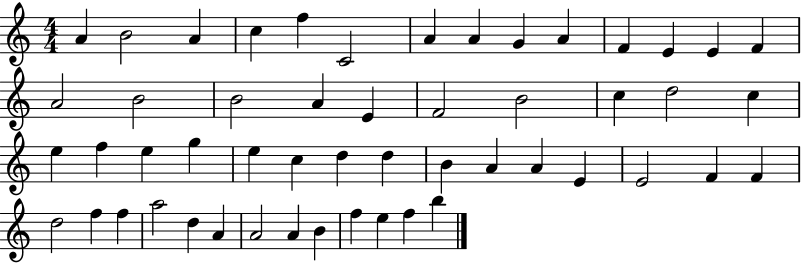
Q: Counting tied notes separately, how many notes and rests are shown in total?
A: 52